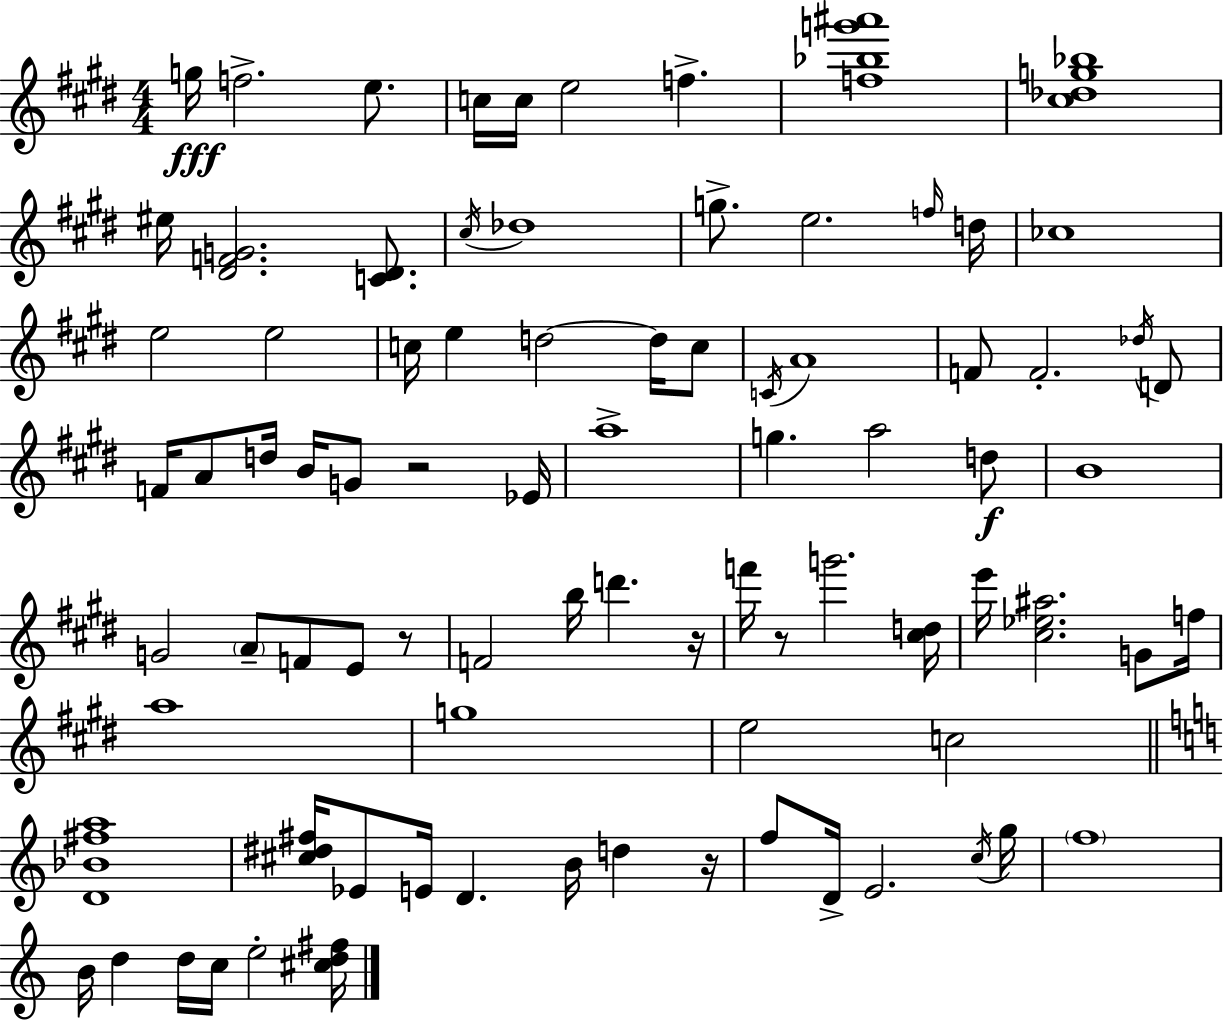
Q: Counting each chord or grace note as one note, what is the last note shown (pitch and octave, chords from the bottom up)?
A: [C#5,D5,F#5]